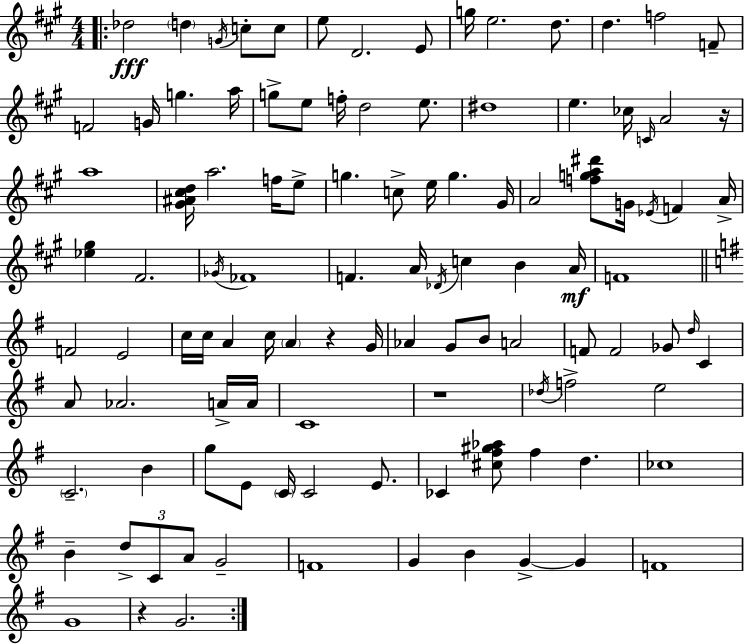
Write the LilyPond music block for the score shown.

{
  \clef treble
  \numericTimeSignature
  \time 4/4
  \key a \major
  \repeat volta 2 { \bar ".|:" des''2\fff \parenthesize d''4 \acciaccatura { g'16 } c''8-. c''8 | e''8 d'2. e'8 | g''16 e''2. d''8. | d''4. f''2 f'8-- | \break f'2 g'16 g''4. a''16 | g''8-> e''8 f''16-. d''2 e''8. | dis''1 | e''4. ces''16 \grace { c'16 } a'2 r16 | \break a''1 | <gis' ais' cis'' d''>16 a''2. f''16 e''8-> | g''4. c''8-> e''16 g''4. gis'16 | a'2 <f'' g'' a'' dis'''>8 g'16 \acciaccatura { ees'16 } f'4 a'16-> | \break <ees'' gis''>4 fis'2. | \acciaccatura { ges'16 } fes'1 | f'4. a'16 \acciaccatura { des'16 } c''4 b'4 a'16\mf | f'1 | \break \bar "||" \break \key g \major f'2 e'2 | c''16 c''16 a'4 c''16 \parenthesize a'4 r4 g'16 | aes'4 g'8 b'8 a'2 | f'8 f'2 ges'8 \grace { d''16 } c'4 | \break a'8 aes'2. a'16-> a'16 | c'1 | r1 | \acciaccatura { des''16 } f''2-> e''2 | \break \parenthesize c'2.-- b'4 | g''8 e'8 \parenthesize c'16 c'2 e'8. | ces'4 <cis'' fis'' gis'' aes''>8 fis''4 d''4. | ces''1 | \break b'4-- \tuplet 3/2 { d''8-> c'8 a'8 } g'2-- | f'1 | g'4 b'4 g'4->~ g'4 | f'1 | \break g'1 | r4 g'2. | }
}